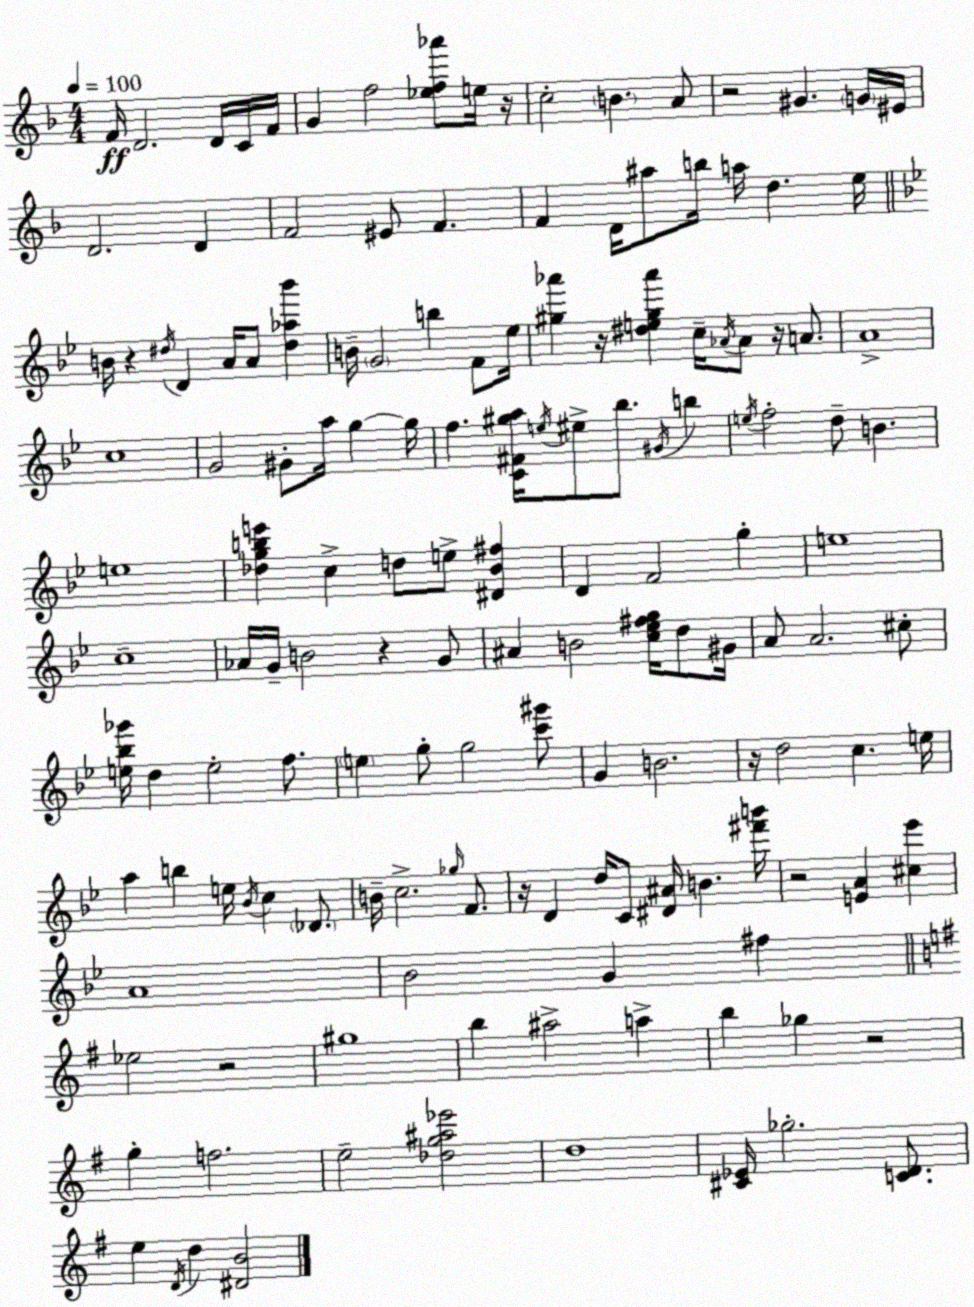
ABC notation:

X:1
T:
M:4/4
L:1/8
Q:1/4=100
K:F
!ff!F/2 D6 D/2 C/2 F/2 | G2 f4 [_ef_a'] =e/2 z/2 | .c4 =B3 A | z4 ^G3 =G/2 ^E/2 |
D6 D2 | F4 ^E F3 | F2 D/2 ^a =b/2 =a/2 d3 e/2 ||
K:Bb
=B/2 z2 {/^d/2} =D2 A/2 A [^d_a_b']2 | !tenuto!=B/2 G4 =b2 F e/2 | [^g_a']2 z/2 [^d=e^g_a']2 !tenuto!c/2 {/_A/2} _A z/2 =A3/2 | !accent!A8 |
c8 | G4 .^G a/2 =g2- =g/2 | f3 [C^F^ga]/2 {/=e/2} !accent!^e b3/2 {/^G/2} =b2 | {/=e/2} .f4 !tenuto!d =B3 |
=e8 | [_dg=b=e']2 !accent!c2 =d !accent!=e [^D_B^f]2 | D2 F4 .g2 | =e8 |
!tenuto!c8 | _A/2 !tenuto!G/2 =B4 z2 G | ^A2 =B4 [ce^fg]/2 d ^G/2 | A A6 .^c |
[=eb_g']/2 d2 .=e4 f3/2 | =e2 .g g4 [c'^g'] | G2 =B6 | z/2 d4 c3 =e/2 |
a2 =b2 =e/2 {/_B/2} c2 _D3/2 | !tenuto!=B/2 !accent!c6 {_g/2} F3/2 | z/2 D2 d/2 C [^D^A]/2 =B3 [^f'=b']/2 | z4 [=EA]2 [^c_e']2 |
A8 | B4 G2 ^f2 ||
K:G
_e4 z4 | ^g8 | b2 !accent!^a4 !accent!=a2 | b2 _g2 z4 |
.g2 =f6 | !tenuto!e4 [_dg^a_e']4 | d8 | [^C_E]/2 ._g6 [=CD]3/2 |
e2 {/D/2} d2 [^DB]4 |]